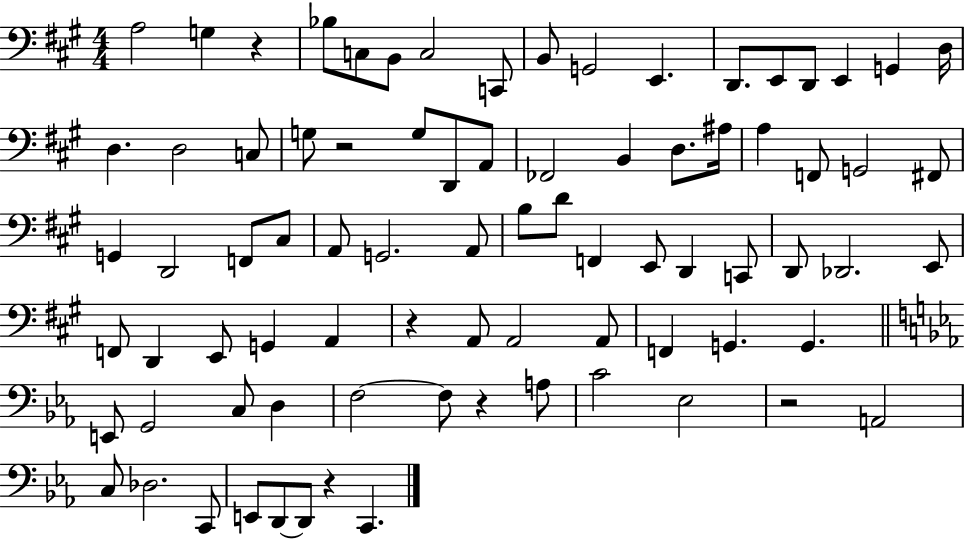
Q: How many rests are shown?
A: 6